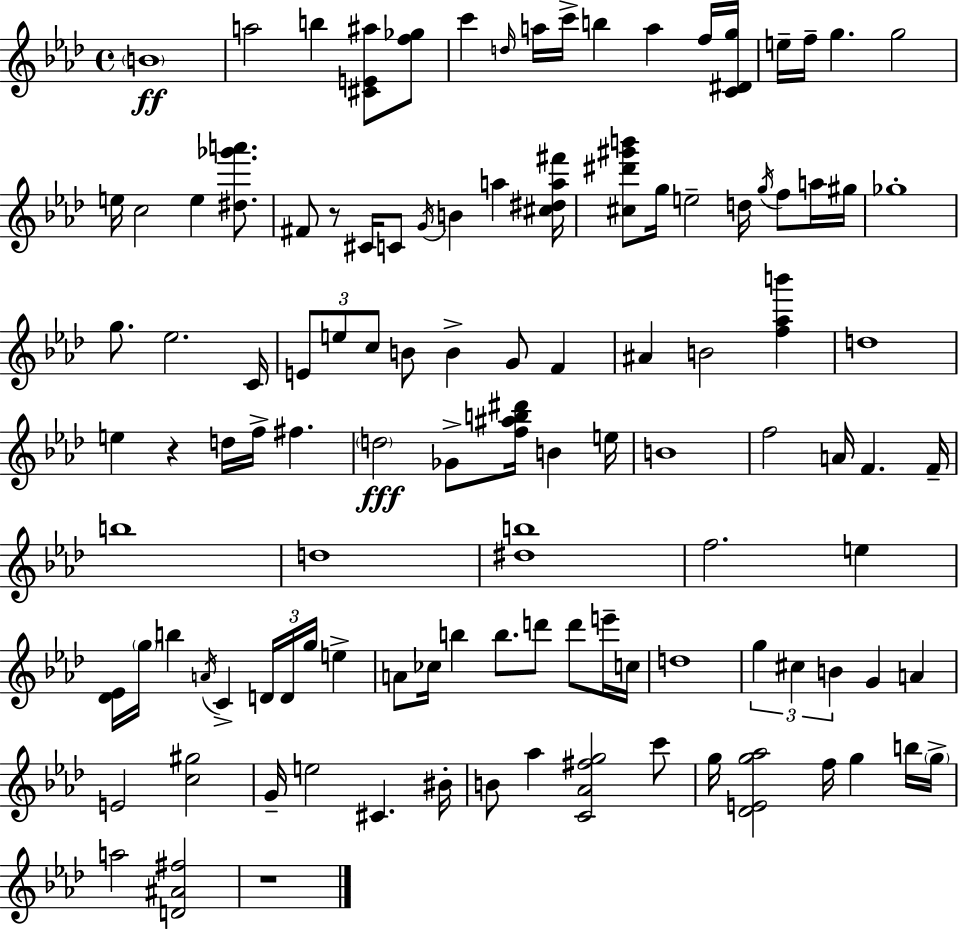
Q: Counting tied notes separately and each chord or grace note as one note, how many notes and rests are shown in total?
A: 114